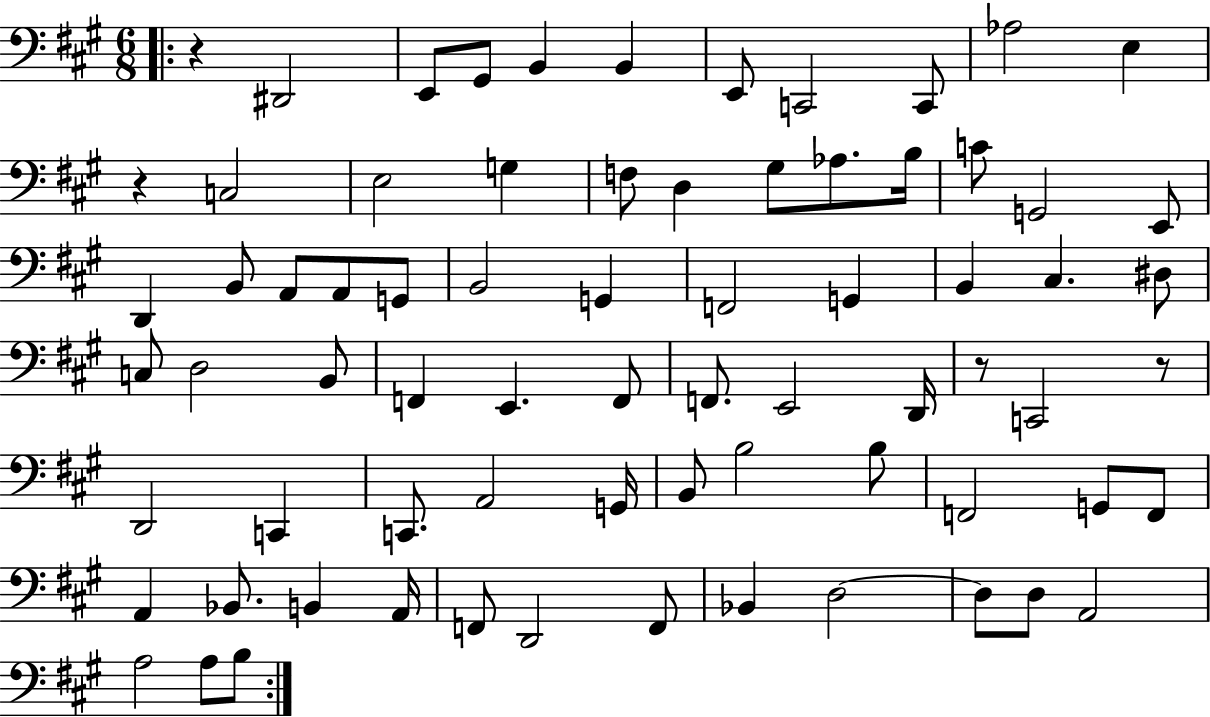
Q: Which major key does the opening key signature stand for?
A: A major